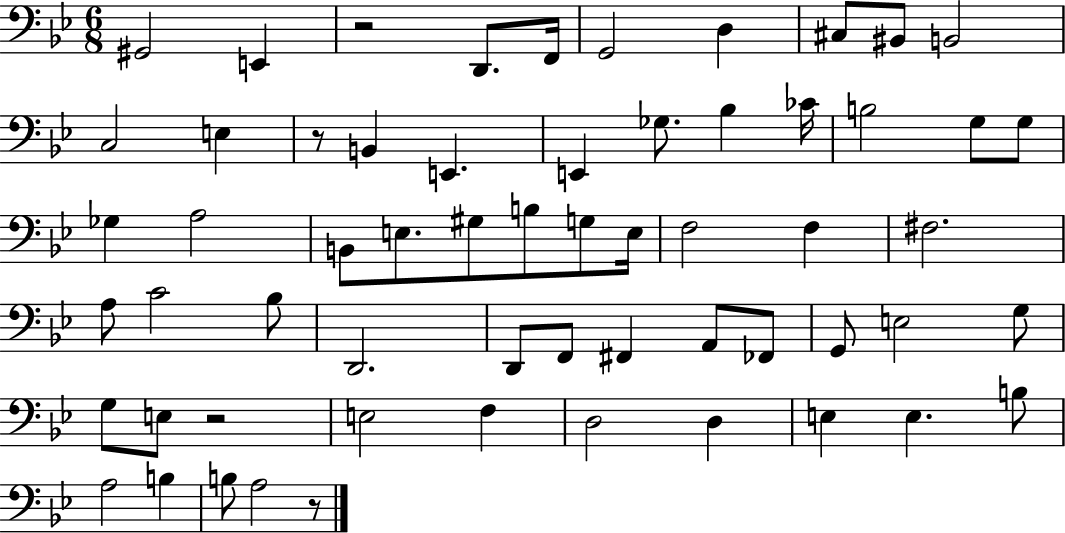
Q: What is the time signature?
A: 6/8